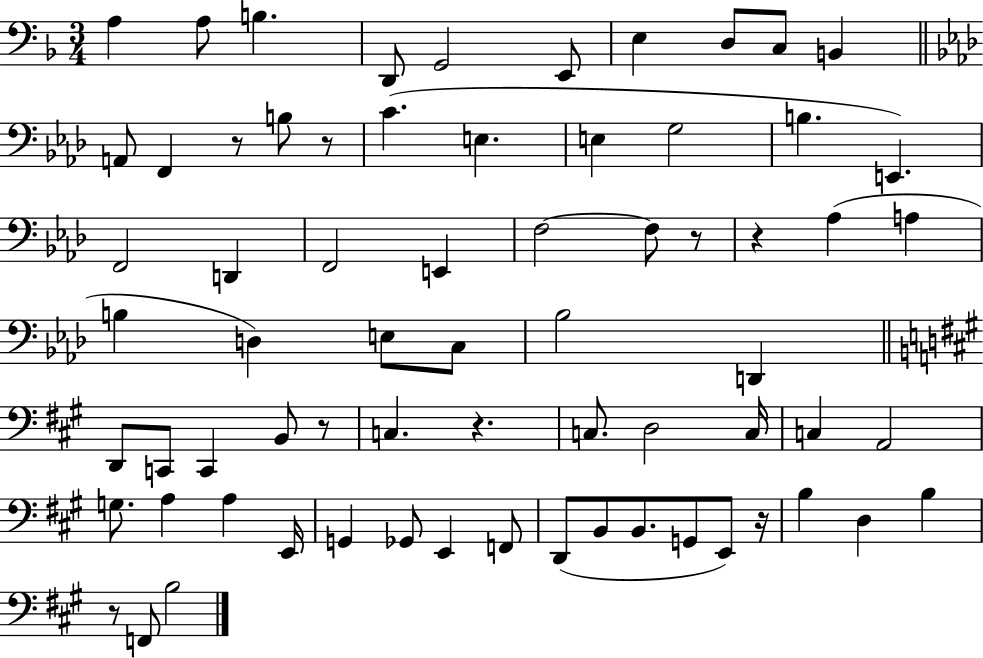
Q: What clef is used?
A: bass